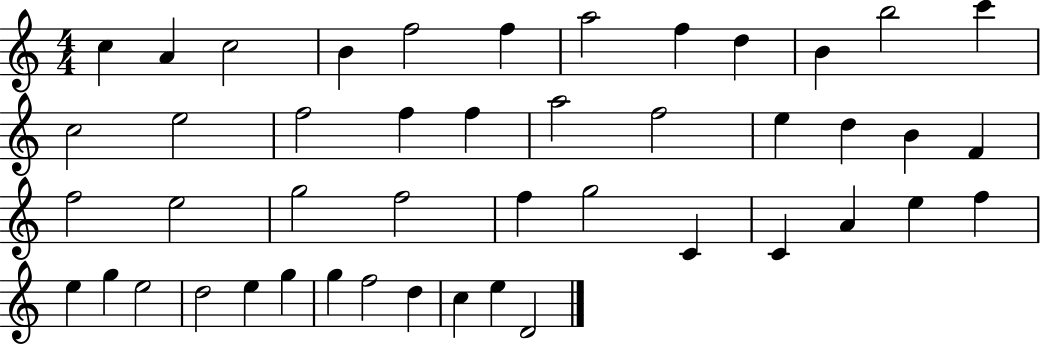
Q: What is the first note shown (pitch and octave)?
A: C5